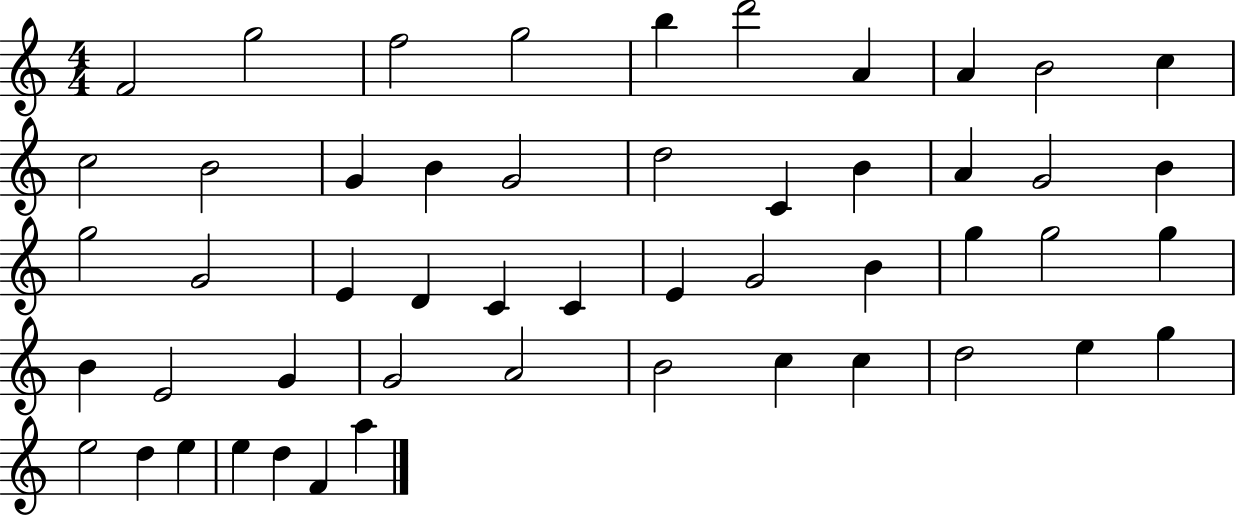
{
  \clef treble
  \numericTimeSignature
  \time 4/4
  \key c \major
  f'2 g''2 | f''2 g''2 | b''4 d'''2 a'4 | a'4 b'2 c''4 | \break c''2 b'2 | g'4 b'4 g'2 | d''2 c'4 b'4 | a'4 g'2 b'4 | \break g''2 g'2 | e'4 d'4 c'4 c'4 | e'4 g'2 b'4 | g''4 g''2 g''4 | \break b'4 e'2 g'4 | g'2 a'2 | b'2 c''4 c''4 | d''2 e''4 g''4 | \break e''2 d''4 e''4 | e''4 d''4 f'4 a''4 | \bar "|."
}